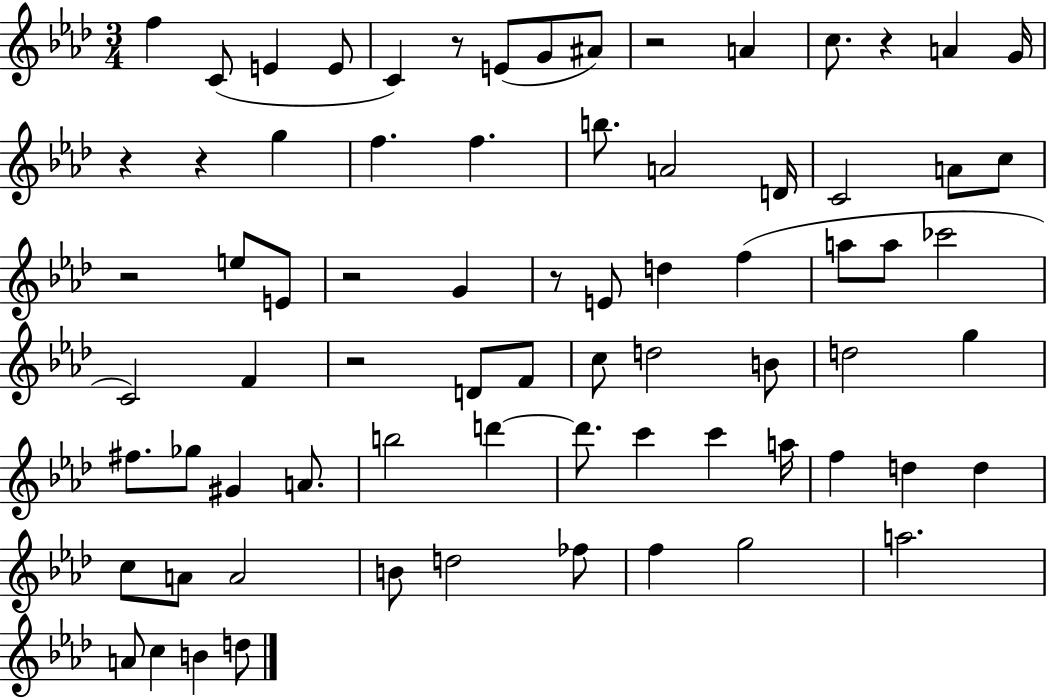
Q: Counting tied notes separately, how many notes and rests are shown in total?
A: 74